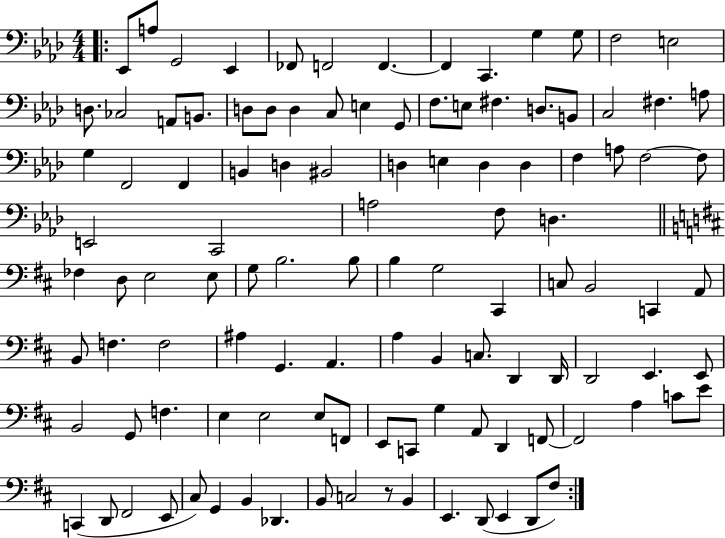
{
  \clef bass
  \numericTimeSignature
  \time 4/4
  \key aes \major
  \repeat volta 2 { \bar ".|:" ees,8 a8 g,2 ees,4 | fes,8 f,2 f,4.~ | f,4 c,4. g4 g8 | f2 e2 | \break d8. ces2 a,8 b,8. | d8 d8 d4 c8 e4 g,8 | f8. e8 fis4. d8. b,8 | c2 fis4. a8 | \break g4 f,2 f,4 | b,4 d4 bis,2 | d4 e4 d4 d4 | f4 a8 f2~ f8 | \break e,2 c,2 | a2 f8 d4. | \bar "||" \break \key d \major fes4 d8 e2 e8 | g8 b2. b8 | b4 g2 cis,4 | c8 b,2 c,4 a,8 | \break b,8 f4. f2 | ais4 g,4. a,4. | a4 b,4 c8. d,4 d,16 | d,2 e,4. e,8 | \break b,2 g,8 f4. | e4 e2 e8 f,8 | e,8 c,8 g4 a,8 d,4 f,8~ | f,2 a4 c'8 e'8 | \break c,4( d,8 fis,2 e,8 | cis8) g,4 b,4 des,4. | b,8 c2 r8 b,4 | e,4. d,8( e,4 d,8 fis8) | \break }
}